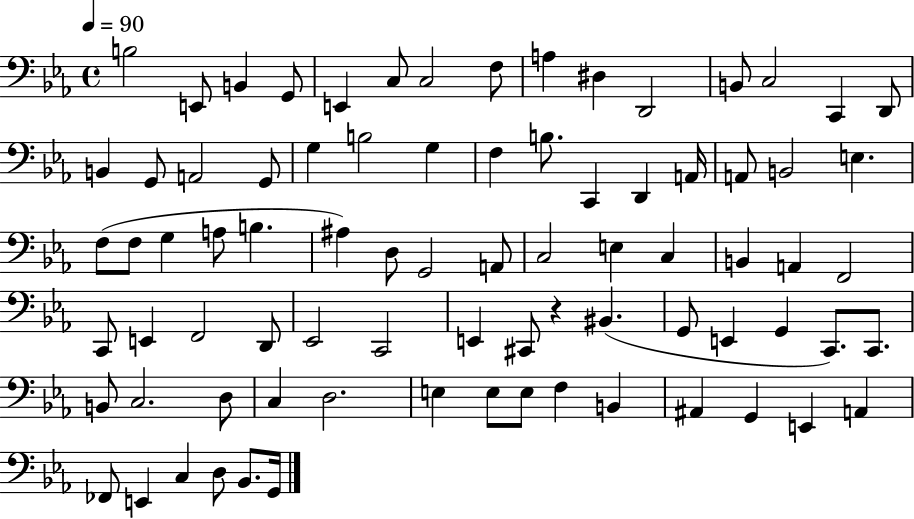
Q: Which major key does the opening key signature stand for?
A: Eb major